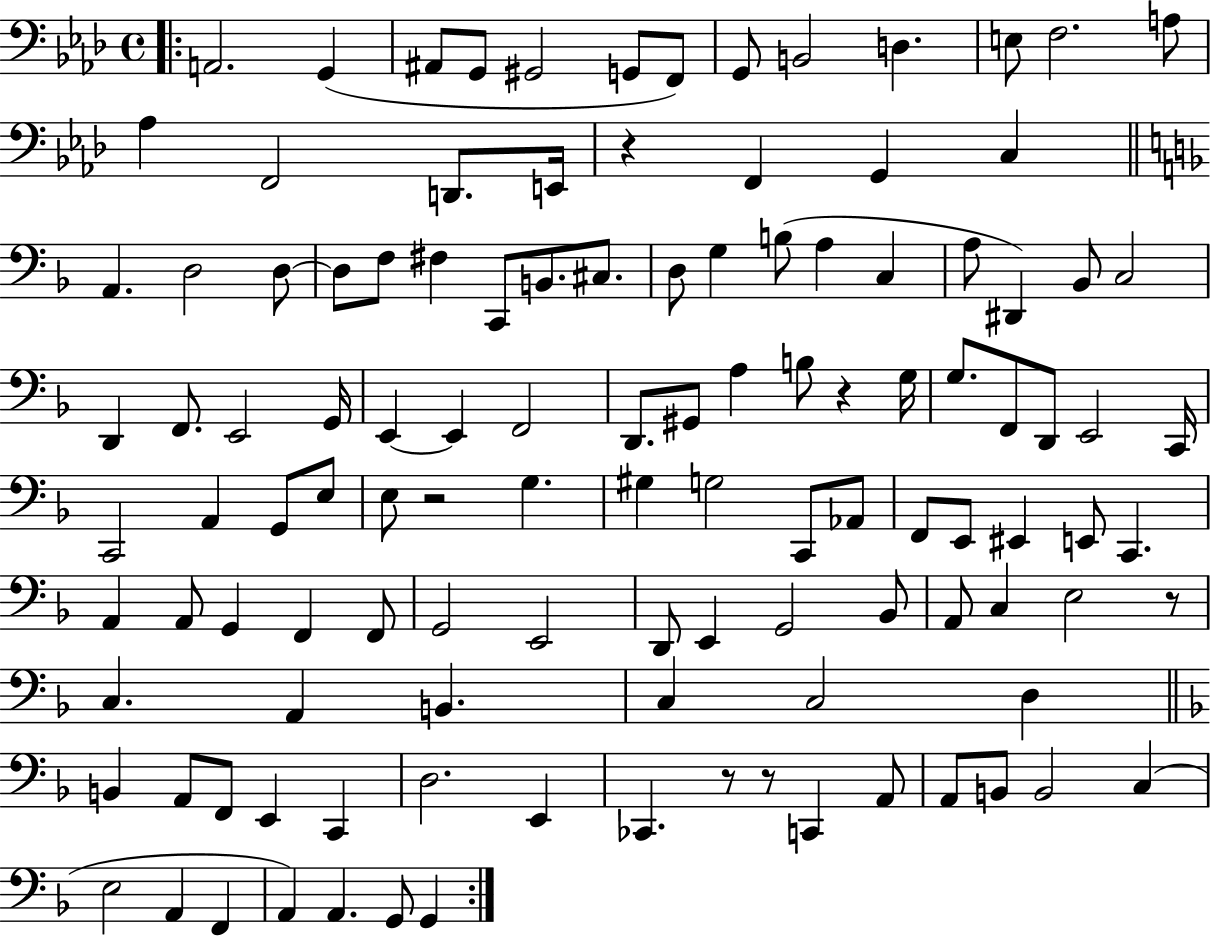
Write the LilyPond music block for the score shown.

{
  \clef bass
  \time 4/4
  \defaultTimeSignature
  \key aes \major
  \repeat volta 2 { \bar ".|:" a,2. g,4( | ais,8 g,8 gis,2 g,8 f,8) | g,8 b,2 d4. | e8 f2. a8 | \break aes4 f,2 d,8. e,16 | r4 f,4 g,4 c4 | \bar "||" \break \key f \major a,4. d2 d8~ | d8 f8 fis4 c,8 b,8. cis8. | d8 g4 b8( a4 c4 | a8 dis,4) bes,8 c2 | \break d,4 f,8. e,2 g,16 | e,4~ e,4 f,2 | d,8. gis,8 a4 b8 r4 g16 | g8. f,8 d,8 e,2 c,16 | \break c,2 a,4 g,8 e8 | e8 r2 g4. | gis4 g2 c,8 aes,8 | f,8 e,8 eis,4 e,8 c,4. | \break a,4 a,8 g,4 f,4 f,8 | g,2 e,2 | d,8 e,4 g,2 bes,8 | a,8 c4 e2 r8 | \break c4. a,4 b,4. | c4 c2 d4 | \bar "||" \break \key f \major b,4 a,8 f,8 e,4 c,4 | d2. e,4 | ces,4. r8 r8 c,4 a,8 | a,8 b,8 b,2 c4( | \break e2 a,4 f,4 | a,4) a,4. g,8 g,4 | }
}